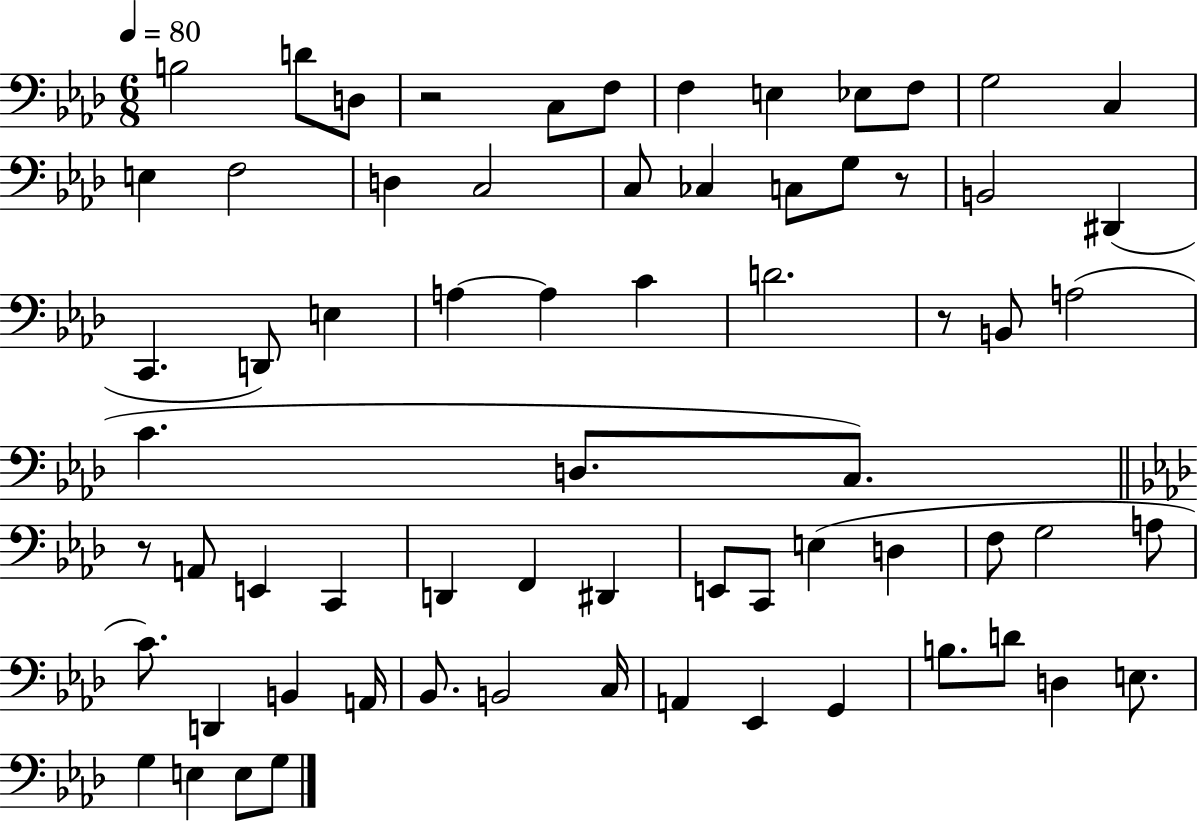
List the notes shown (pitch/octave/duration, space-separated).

B3/h D4/e D3/e R/h C3/e F3/e F3/q E3/q Eb3/e F3/e G3/h C3/q E3/q F3/h D3/q C3/h C3/e Cb3/q C3/e G3/e R/e B2/h D#2/q C2/q. D2/e E3/q A3/q A3/q C4/q D4/h. R/e B2/e A3/h C4/q. D3/e. C3/e. R/e A2/e E2/q C2/q D2/q F2/q D#2/q E2/e C2/e E3/q D3/q F3/e G3/h A3/e C4/e. D2/q B2/q A2/s Bb2/e. B2/h C3/s A2/q Eb2/q G2/q B3/e. D4/e D3/q E3/e. G3/q E3/q E3/e G3/e